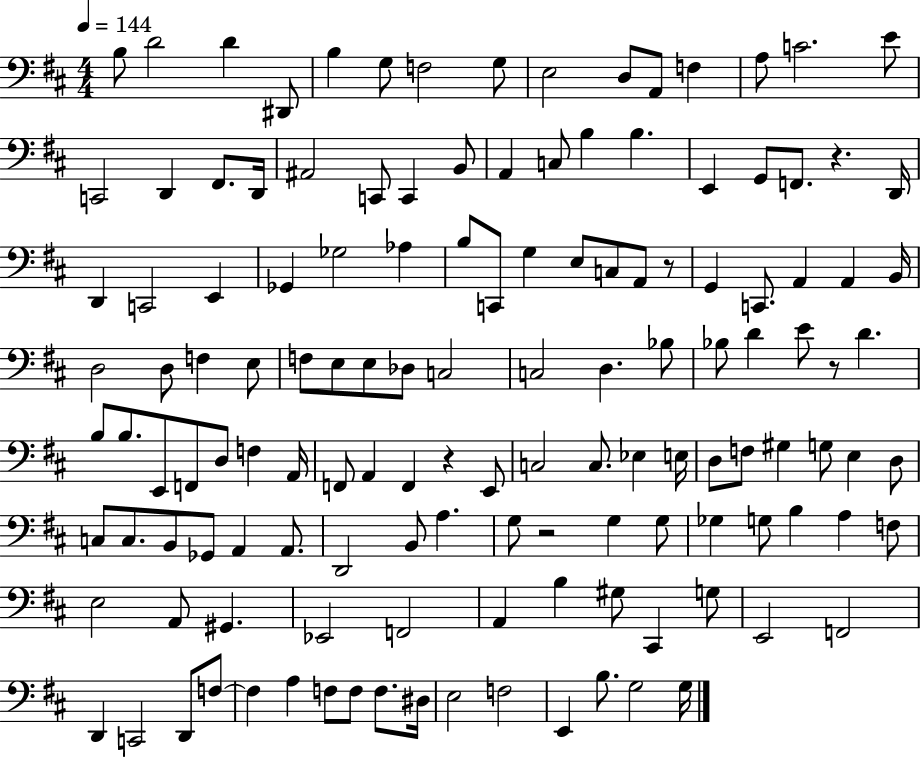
X:1
T:
M:4/4
L:1/8
Q:1/4=144
K:D clef=bass
B, D4 D2 ^D,, | B,2 G, =F,4 G, | E,4 D, A,, =F,2 | A, =C6 E |
=C,,4 D,,2 F,,3/2 D,,/2 | ^A,,4 =C,, =C,,2 B,, | A,,2 =C, B,2 B,3 | E,,2 G,, =F,,3/2 z3 D,,/2 |
D,,2 =C,,4 E,,2 | _G,,2 _G,4 _A,2 | B, =C,, G,2 E, =C, A,, z | G,,2 =C,,3/2 A,,2 A,,2 B,,/2 |
D,4 D, =F,2 E, | =F, E, E, _D, =C,4 | =C,4 D,3 _B, | _B, D2 E z D3 |
B, B,3/2 E,, =F,, D, =F,2 A,,/2 | =F,, A,,2 =F,,2 z2 E,, | =C,4 =C,3/2 _E,2 =E,/2 | D, =F, ^G,2 =G, E,2 D, |
=C, =C,3/2 B,, _G,, A,,2 A,,3/2 | D,,4 B,, A,3 | G, z4 G,2 G, | _G,2 =G, B,2 A,2 =F, |
E,4 A,, ^G,,3 | _E,,4 =F,,4 | A,,2 B,2 ^G, C,,2 =G, | E,,4 =F,,4 |
D,,2 =C,,4 D,, =F,- | =F,2 A,2 =F, =F, =F,3/2 ^D,/2 | E,4 =F,4 | E,,2 B,3/2 G,4 G,/2 |]